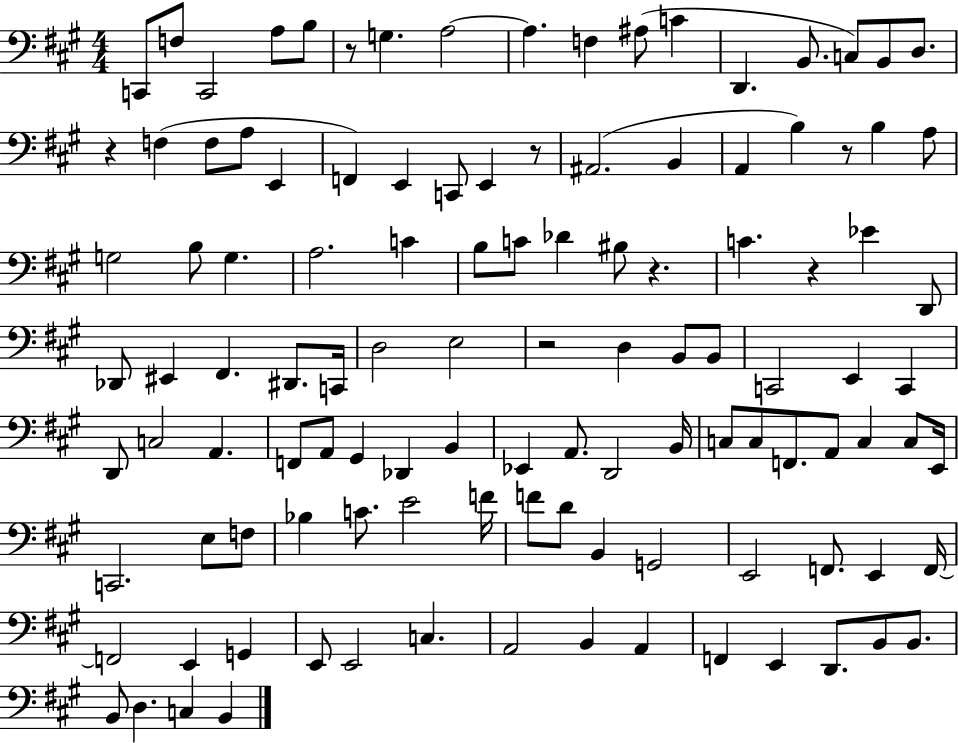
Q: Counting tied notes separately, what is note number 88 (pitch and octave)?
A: E2